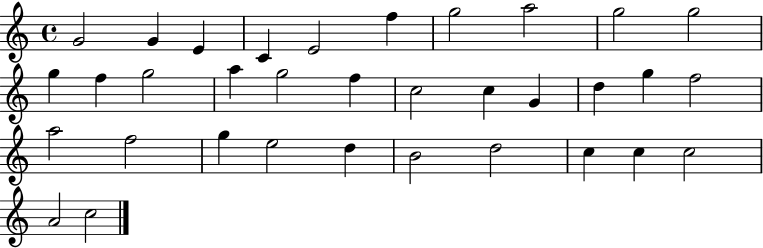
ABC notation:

X:1
T:
M:C
L:1/8
K:C
G4 G2 E2 | C2 E4 f2 | g4 a4 | g4 g4 |
g2 f2 g4 | a2 g4 f2 | c4 c2 G2 | d2 g2 f4 |
a4 f4 | g2 e4 d2 | B4 d4 | c2 c2 c4 |
A4 c4 |]